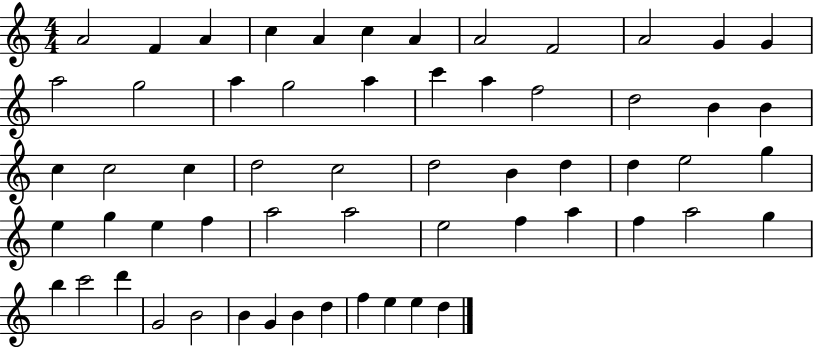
A4/h F4/q A4/q C5/q A4/q C5/q A4/q A4/h F4/h A4/h G4/q G4/q A5/h G5/h A5/q G5/h A5/q C6/q A5/q F5/h D5/h B4/q B4/q C5/q C5/h C5/q D5/h C5/h D5/h B4/q D5/q D5/q E5/h G5/q E5/q G5/q E5/q F5/q A5/h A5/h E5/h F5/q A5/q F5/q A5/h G5/q B5/q C6/h D6/q G4/h B4/h B4/q G4/q B4/q D5/q F5/q E5/q E5/q D5/q